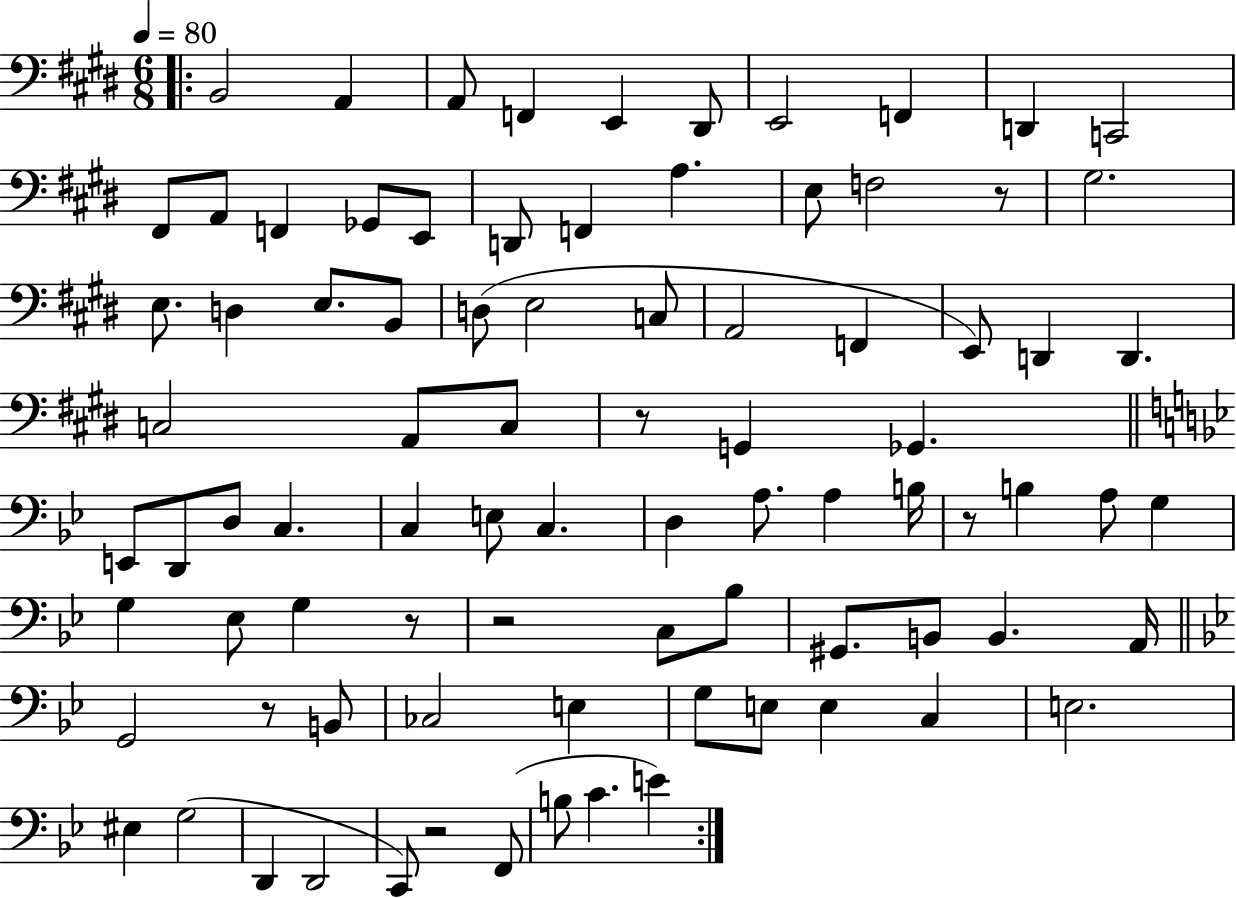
B2/h A2/q A2/e F2/q E2/q D#2/e E2/h F2/q D2/q C2/h F#2/e A2/e F2/q Gb2/e E2/e D2/e F2/q A3/q. E3/e F3/h R/e G#3/h. E3/e. D3/q E3/e. B2/e D3/e E3/h C3/e A2/h F2/q E2/e D2/q D2/q. C3/h A2/e C3/e R/e G2/q Gb2/q. E2/e D2/e D3/e C3/q. C3/q E3/e C3/q. D3/q A3/e. A3/q B3/s R/e B3/q A3/e G3/q G3/q Eb3/e G3/q R/e R/h C3/e Bb3/e G#2/e. B2/e B2/q. A2/s G2/h R/e B2/e Cb3/h E3/q G3/e E3/e E3/q C3/q E3/h. E#3/q G3/h D2/q D2/h C2/e R/h F2/e B3/e C4/q. E4/q